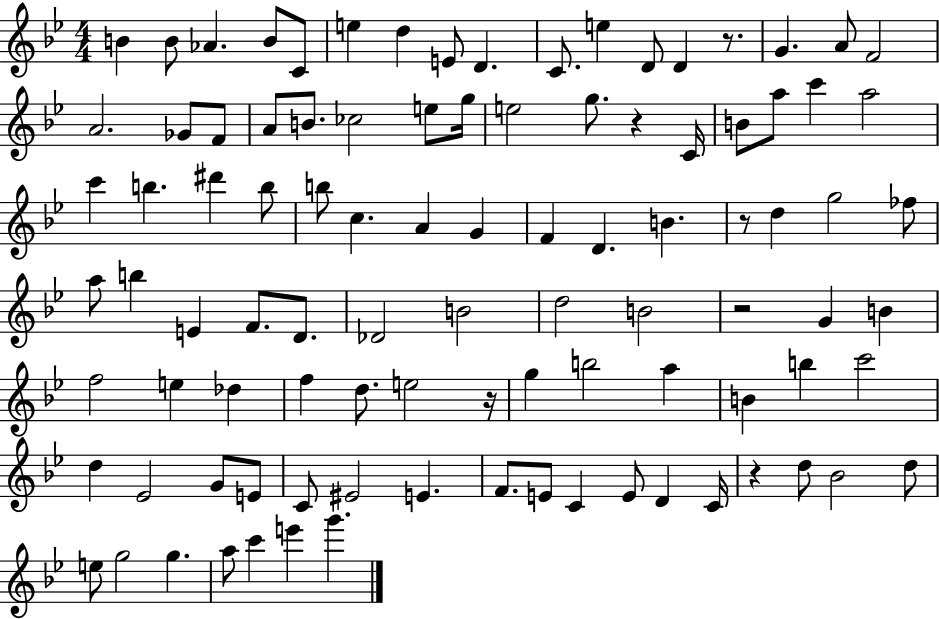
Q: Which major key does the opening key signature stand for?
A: Bb major